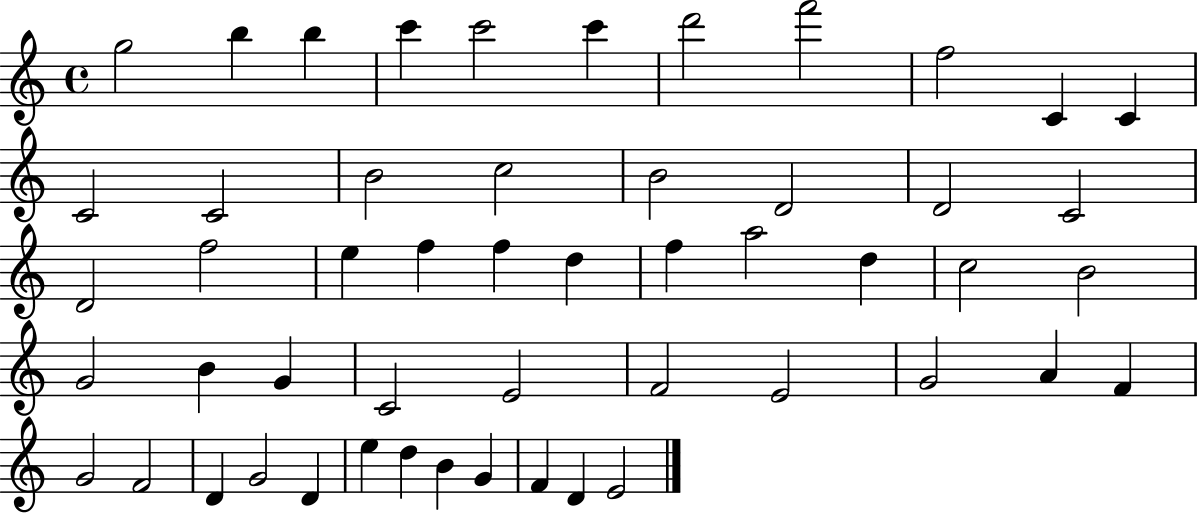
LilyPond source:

{
  \clef treble
  \time 4/4
  \defaultTimeSignature
  \key c \major
  g''2 b''4 b''4 | c'''4 c'''2 c'''4 | d'''2 f'''2 | f''2 c'4 c'4 | \break c'2 c'2 | b'2 c''2 | b'2 d'2 | d'2 c'2 | \break d'2 f''2 | e''4 f''4 f''4 d''4 | f''4 a''2 d''4 | c''2 b'2 | \break g'2 b'4 g'4 | c'2 e'2 | f'2 e'2 | g'2 a'4 f'4 | \break g'2 f'2 | d'4 g'2 d'4 | e''4 d''4 b'4 g'4 | f'4 d'4 e'2 | \break \bar "|."
}